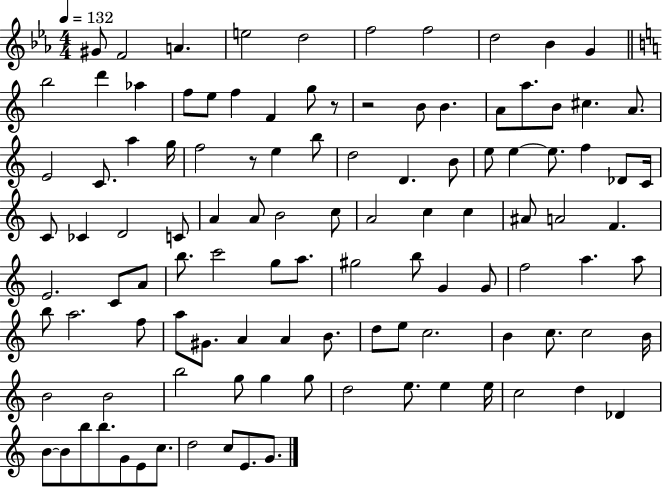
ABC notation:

X:1
T:
M:4/4
L:1/8
Q:1/4=132
K:Eb
^G F4 =A3 | =e4 d4 | f4 f4 | d4 B2 G2 ||
K:Am
b4 d'2 _a2 | f e f2 F2 g z | z4 B B3 | A a3/2 B ^c3 A3/2 |
E4 C3/2 a2 g/2 | f4 z e2 b | d4 D3 B | e e2- e3/2 f2 _D C/2 |
C _C2 D4 =C | A2 A B4 c | A4 c2 c2 | ^A =A4 F3 |
E6 C A | b3/2 c'4 g a3/2 | ^g4 b =G2 =G | f4 a3 a |
b a6 f | a ^G3/2 A2 A2 B3/2 | d e c6 | B2 c3/2 c4 B/2 |
B4 B4 | b4 g g2 g | d4 e3/2 e2 e/2 | c4 d2 _D2 |
B- B b b3/2 G E c3/2 | d4 c E3/2 G3/2 |]